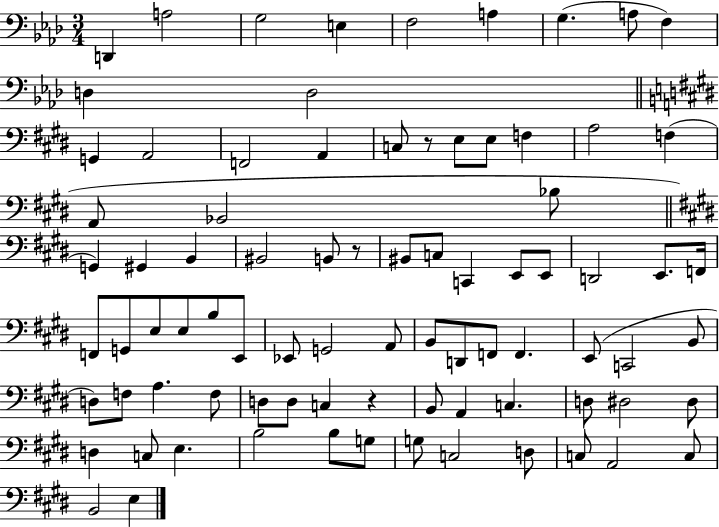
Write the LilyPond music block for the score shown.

{
  \clef bass
  \numericTimeSignature
  \time 3/4
  \key aes \major
  d,4 a2 | g2 e4 | f2 a4 | g4.( a8 f4) | \break d4 d2 | \bar "||" \break \key e \major g,4 a,2 | f,2 a,4 | c8 r8 e8 e8 f4 | a2 f4( | \break a,8 bes,2 bes8 | \bar "||" \break \key e \major g,4) gis,4 b,4 | bis,2 b,8 r8 | bis,8 c8 c,4 e,8 e,8 | d,2 e,8. f,16 | \break f,8 g,8 e8 e8 b8 e,8 | ees,8 g,2 a,8 | b,8 d,8 f,8 f,4. | e,8( c,2 b,8 | \break d8) f8 a4. f8 | d8 d8 c4 r4 | b,8 a,4 c4. | d8 dis2 dis8 | \break d4 c8 e4. | b2 b8 g8 | g8 c2 d8 | c8 a,2 c8 | \break b,2 e4 | \bar "|."
}